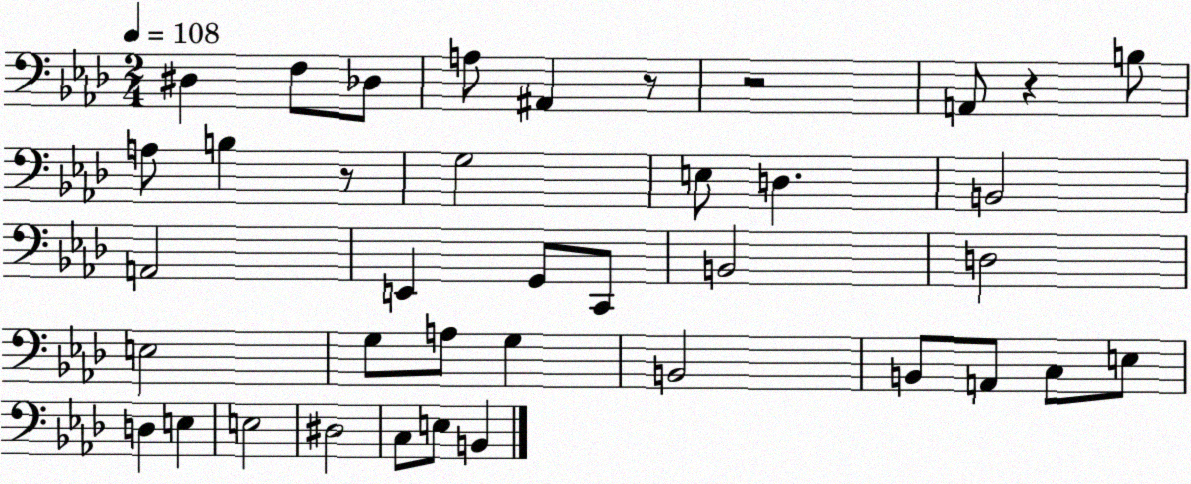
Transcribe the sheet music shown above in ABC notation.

X:1
T:
M:2/4
L:1/8
Q:1/4=108
K:Ab clef=bass
^D,2 F, _D, | =A, ^A,,2 z | z4 | =A,, z2 =B, |
=A, =B,2 z | G,4 | =E, =D,3 | =B,,4 |
=A,,4 | =E,,2 G,, C,, | =B,,4 | =D,4 |
=E,4 | G, =A, G,2 | =B,,4 | =B,, =A,, C, =E, |
=D,2 =E,2 | =E,4 | ^D,4 | C, =E, =B,,2 |]